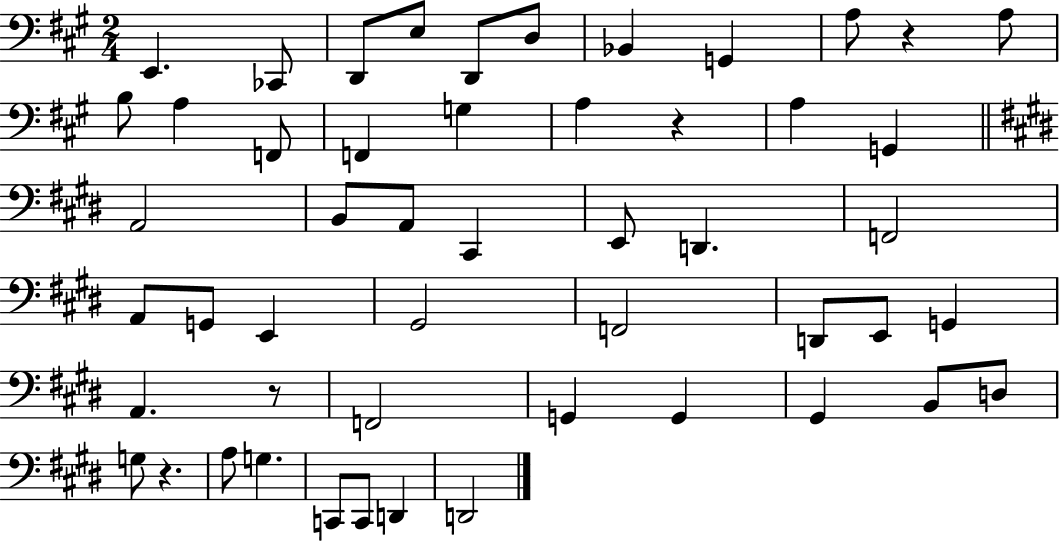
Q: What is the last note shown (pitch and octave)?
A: D2